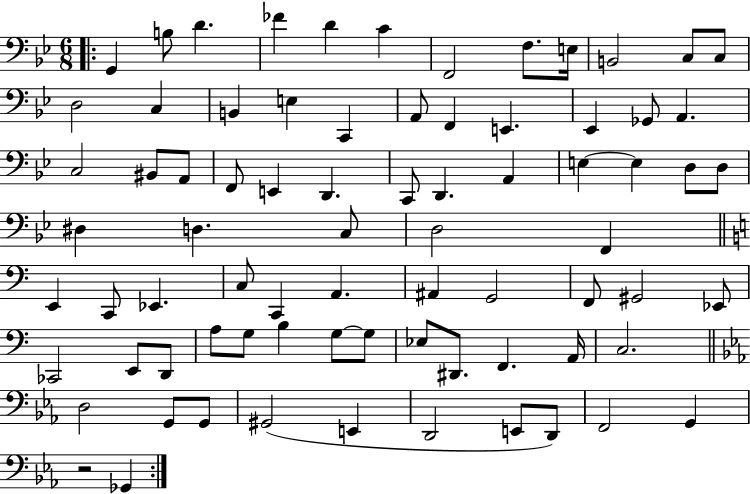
{
  \clef bass
  \numericTimeSignature
  \time 6/8
  \key bes \major
  \repeat volta 2 { \bar ".|:" g,4 b8 d'4. | fes'4 d'4 c'4 | f,2 f8. e16 | b,2 c8 c8 | \break d2 c4 | b,4 e4 c,4 | a,8 f,4 e,4. | ees,4 ges,8 a,4. | \break c2 bis,8 a,8 | f,8 e,4 d,4. | c,8 d,4. a,4 | e4~ e4 d8 d8 | \break dis4 d4. c8 | d2 f,4 | \bar "||" \break \key c \major e,4 c,8 ees,4. | c8 c,4 a,4. | ais,4 g,2 | f,8 gis,2 ees,8 | \break ces,2 e,8 d,8 | a8 g8 b4 g8~ g8 | ees8 dis,8. f,4. a,16 | c2. | \break \bar "||" \break \key ees \major d2 g,8 g,8 | gis,2( e,4 | d,2 e,8 d,8) | f,2 g,4 | \break r2 ges,4 | }
}